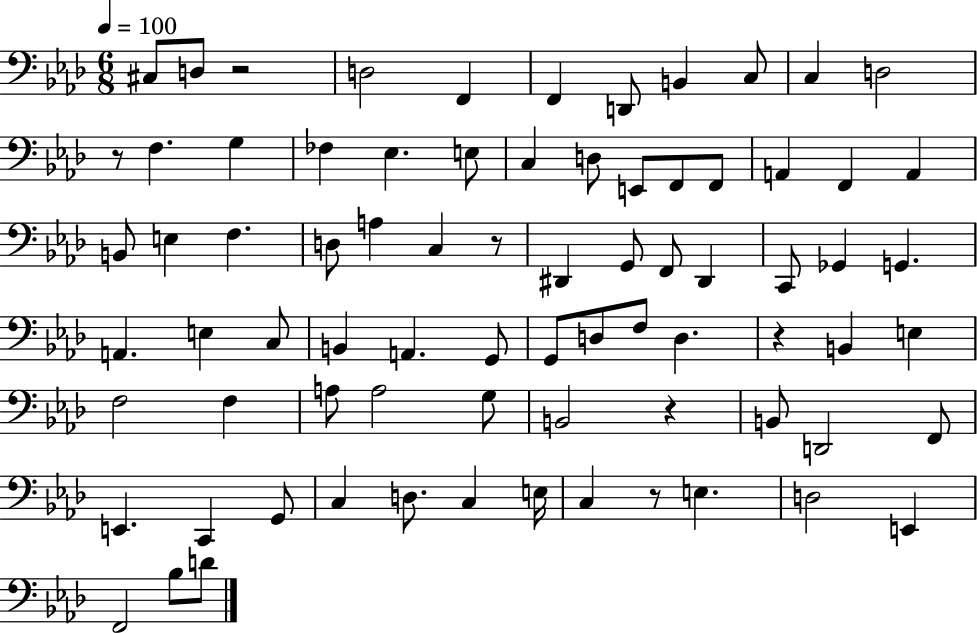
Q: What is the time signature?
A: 6/8